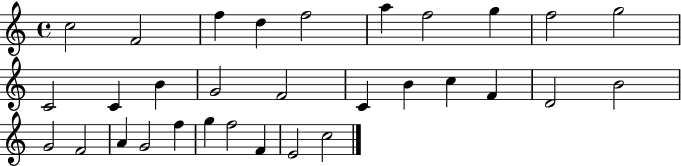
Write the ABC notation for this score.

X:1
T:
M:C
L:1/8
K:C
c4 F4 | f2 d2 f4 | a2 f4 g2 | f4 g4 |
C4 C2 B2 | G4 F4 | C2 B2 c2 F2 | D4 B4 |
G4 F4 | A2 G4 f2 | g2 f4 F2 | E4 c4 |]